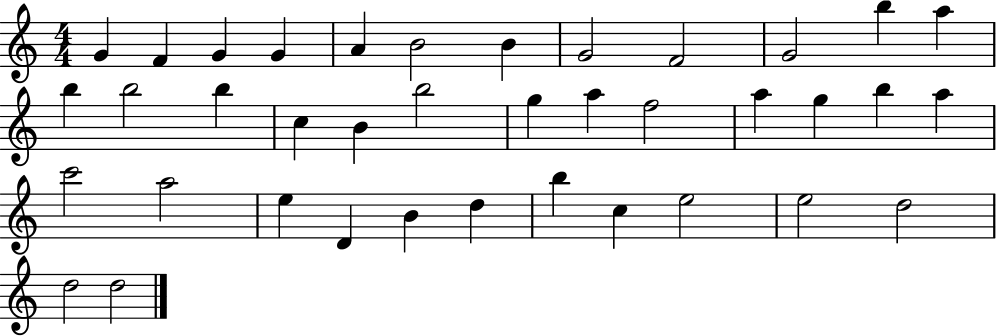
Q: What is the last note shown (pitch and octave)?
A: D5